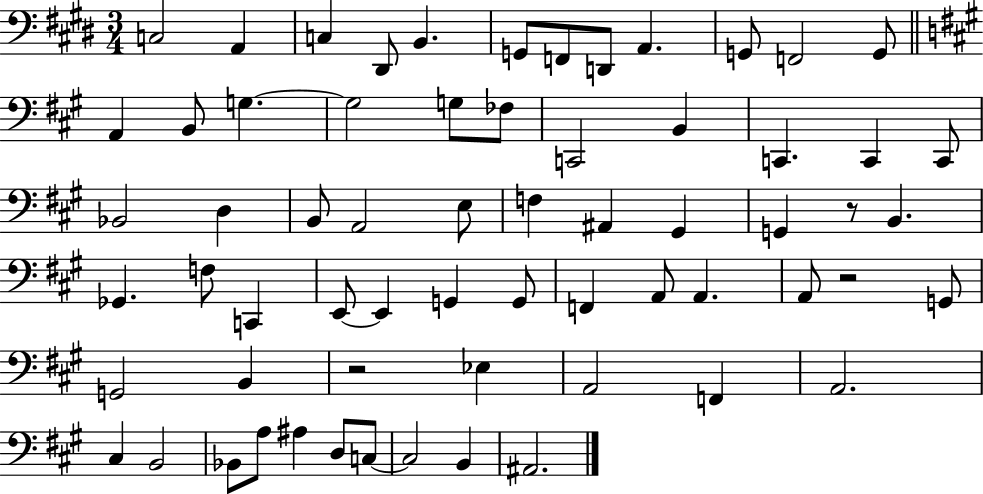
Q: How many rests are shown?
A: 3